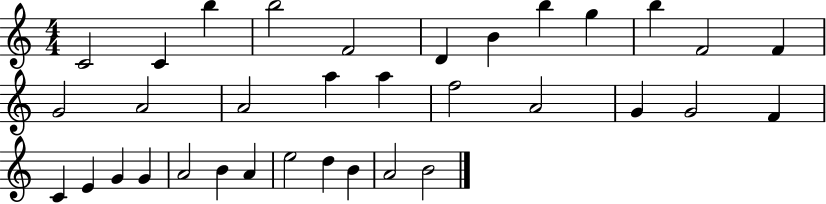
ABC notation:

X:1
T:
M:4/4
L:1/8
K:C
C4 C2 b2 | b4 F4 | D2 B2 b2 g2 | b2 F4 F2 |
G4 A4 | A4 a2 a2 | f4 A4 | G2 G4 F2 |
C2 E2 G2 G2 | A4 B2 A2 | e4 d2 B2 | A4 B4 |]